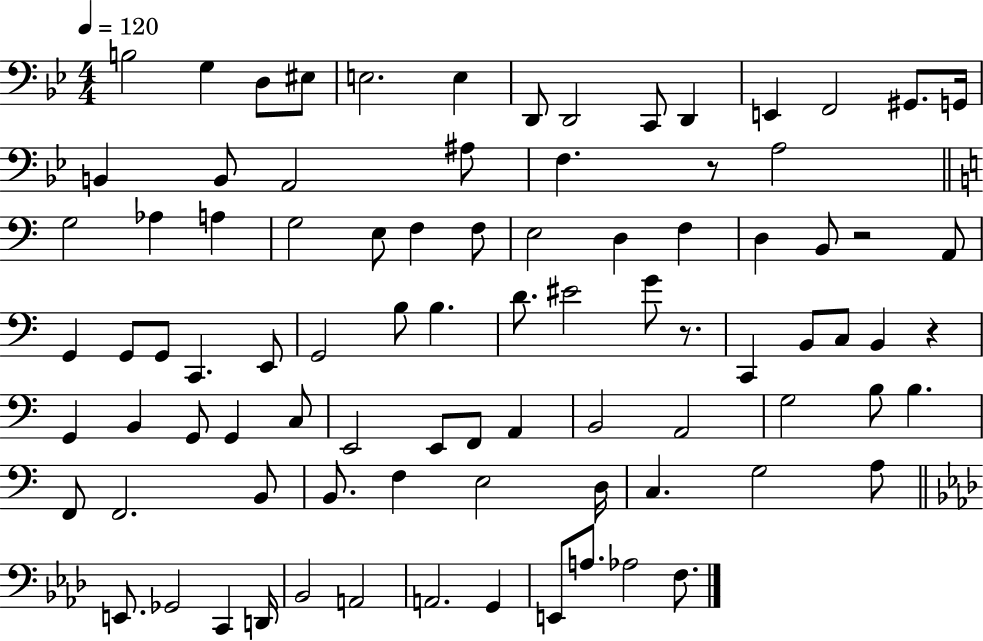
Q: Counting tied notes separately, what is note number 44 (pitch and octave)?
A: G4